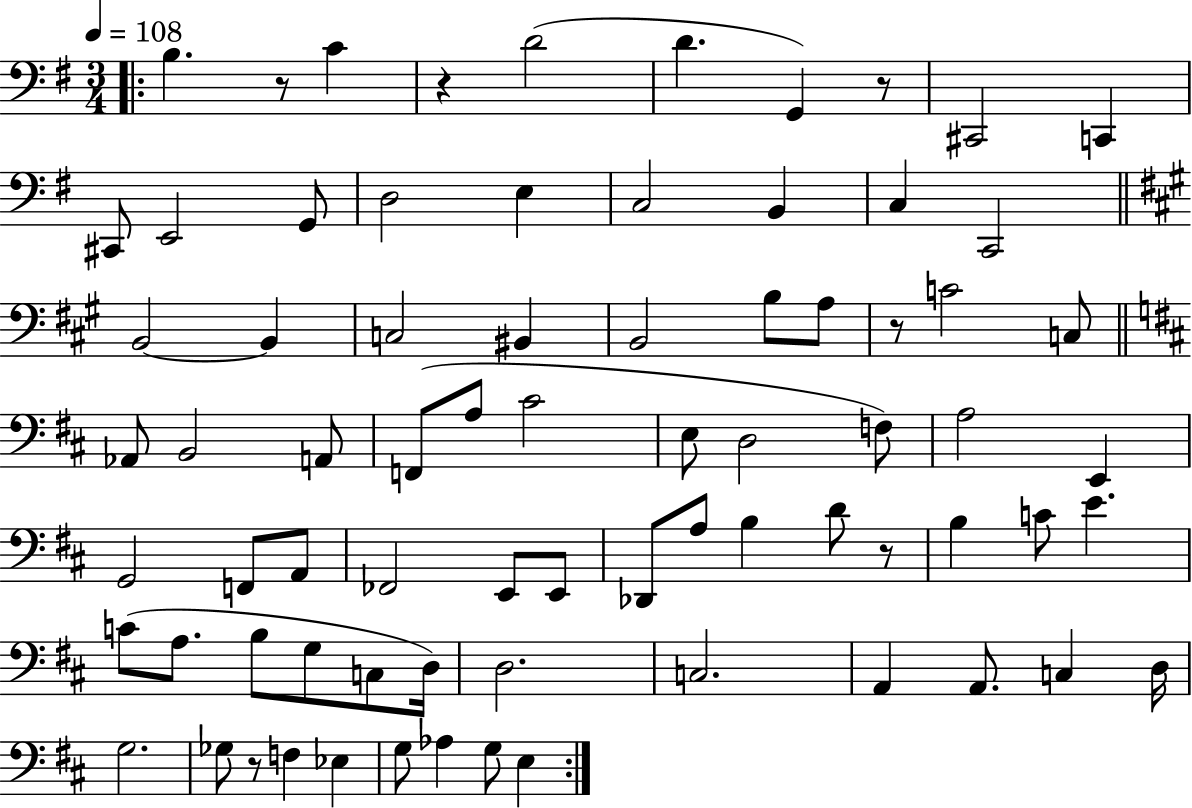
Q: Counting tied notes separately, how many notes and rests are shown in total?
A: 75